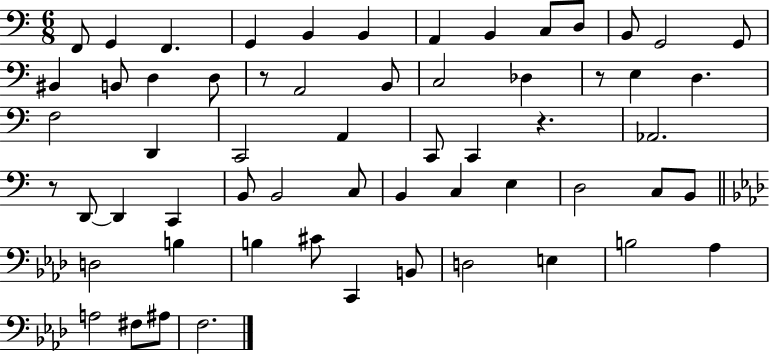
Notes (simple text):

F2/e G2/q F2/q. G2/q B2/q B2/q A2/q B2/q C3/e D3/e B2/e G2/h G2/e B#2/q B2/e D3/q D3/e R/e A2/h B2/e C3/h Db3/q R/e E3/q D3/q. F3/h D2/q C2/h A2/q C2/e C2/q R/q. Ab2/h. R/e D2/e D2/q C2/q B2/e B2/h C3/e B2/q C3/q E3/q D3/h C3/e B2/e D3/h B3/q B3/q C#4/e C2/q B2/e D3/h E3/q B3/h Ab3/q A3/h F#3/e A#3/e F3/h.